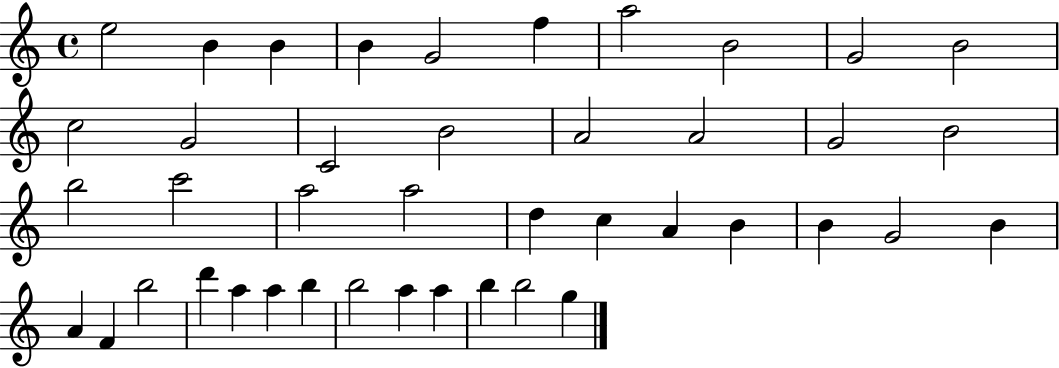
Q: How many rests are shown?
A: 0